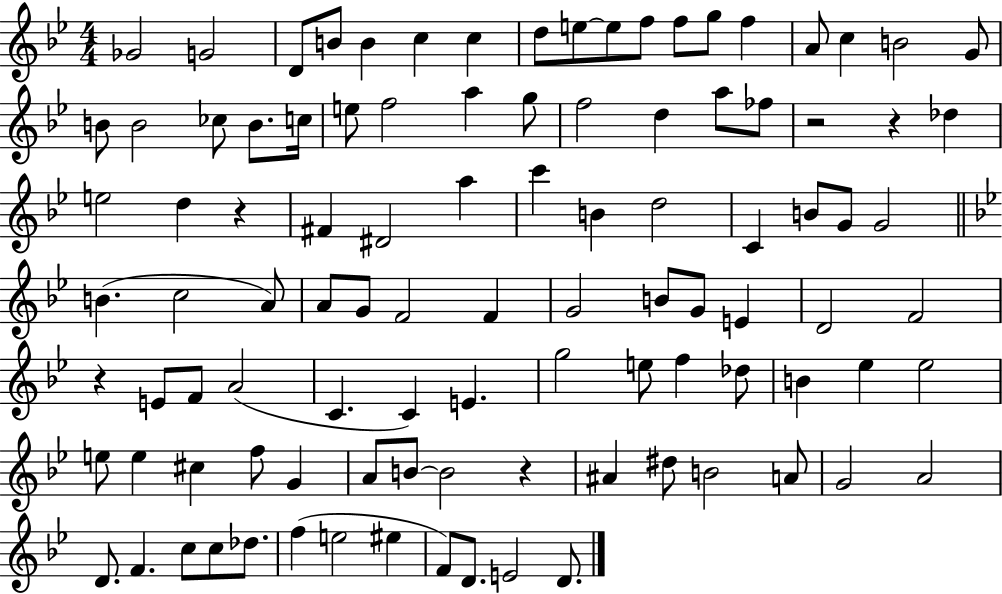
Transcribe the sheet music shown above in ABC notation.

X:1
T:
M:4/4
L:1/8
K:Bb
_G4 =G4 | D =B =B2 c2 c2 | d =e- =e f f g f2 | A c2 =B4 G |
=B =B4 _c =B3/2 =c/2 | =e f4 a2 g | f4 d2 a _f | z4 z2 _d2 |
=e4 d2 z2 | ^F2 ^D4 a2 | c'2 =B2 d4 | C2 =B G G4 ||
K:Bb
(=B3 c4 A) | A G F4 F2 | G4 =B G =E2 | D4 F4 |
z2 =E F (A4 | C3 C2) =E3 | g4 =e f2 _d | =B2 e2 e4 |
=e =e2 ^c2 f G2 | A =B- =B4 z2 | ^A2 ^d =B4 =A | G4 A4 |
D3/2 F3 c c _d3/2 | (f2 =e4 ^e2 | F) D3/2 =E4 D3/2 |]